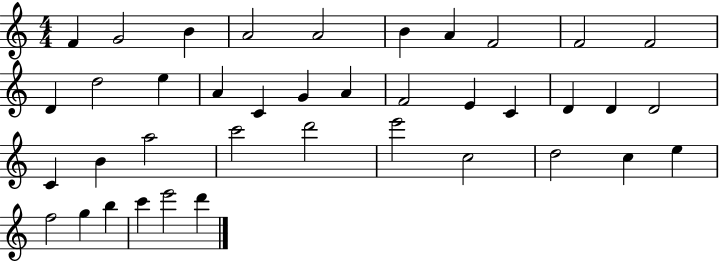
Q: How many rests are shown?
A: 0